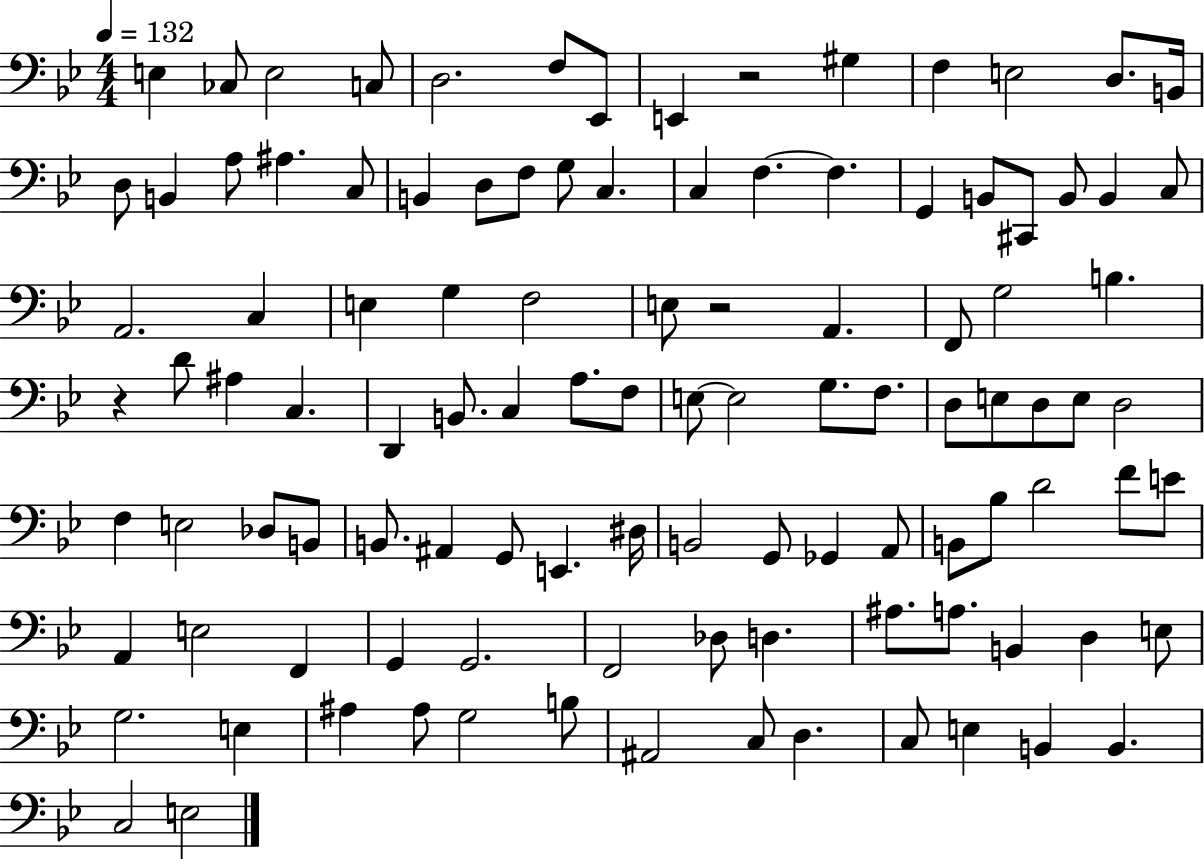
E3/q Cb3/e E3/h C3/e D3/h. F3/e Eb2/e E2/q R/h G#3/q F3/q E3/h D3/e. B2/s D3/e B2/q A3/e A#3/q. C3/e B2/q D3/e F3/e G3/e C3/q. C3/q F3/q. F3/q. G2/q B2/e C#2/e B2/e B2/q C3/e A2/h. C3/q E3/q G3/q F3/h E3/e R/h A2/q. F2/e G3/h B3/q. R/q D4/e A#3/q C3/q. D2/q B2/e. C3/q A3/e. F3/e E3/e E3/h G3/e. F3/e. D3/e E3/e D3/e E3/e D3/h F3/q E3/h Db3/e B2/e B2/e. A#2/q G2/e E2/q. D#3/s B2/h G2/e Gb2/q A2/e B2/e Bb3/e D4/h F4/e E4/e A2/q E3/h F2/q G2/q G2/h. F2/h Db3/e D3/q. A#3/e. A3/e. B2/q D3/q E3/e G3/h. E3/q A#3/q A#3/e G3/h B3/e A#2/h C3/e D3/q. C3/e E3/q B2/q B2/q. C3/h E3/h